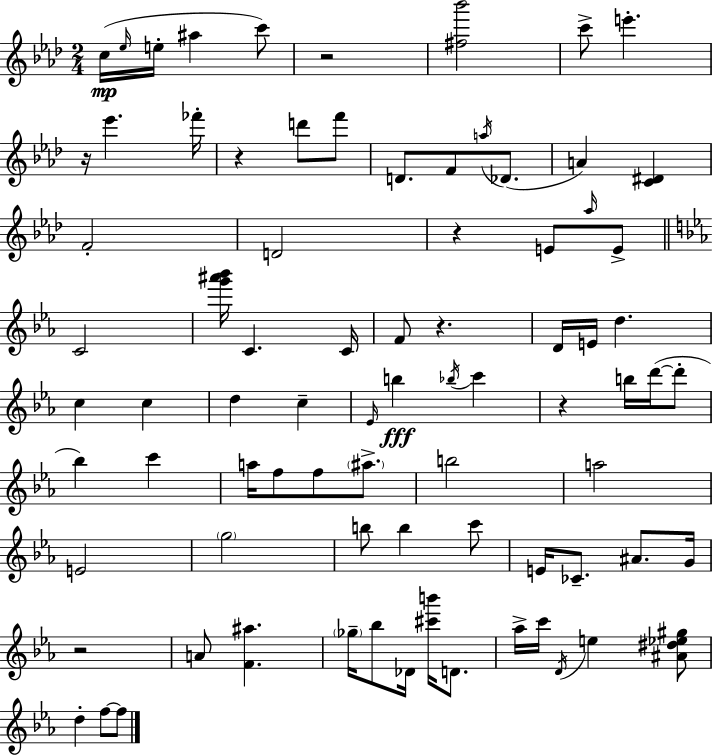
{
  \clef treble
  \numericTimeSignature
  \time 2/4
  \key aes \major
  c''16(\mp \grace { ees''16 } e''16-. ais''4 c'''8) | r2 | <fis'' bes'''>2 | c'''8-> e'''4.-. | \break r16 ees'''4. fes'''16-. | r4 d'''8 f'''8 | d'8. f'8 \acciaccatura { a''16 }( des'8. | a'4) <c' dis'>4 | \break f'2-. | d'2 | r4 e'8 \grace { aes''16 } e'8-> | \bar "||" \break \key ees \major c'2 | <g''' ais''' bes'''>16 c'4. c'16 | f'8 r4. | d'16 e'16 d''4. | \break c''4 c''4 | d''4 c''4-- | \grace { ees'16 }\fff b''4 \acciaccatura { bes''16 } c'''4 | r4 b''16 d'''16~( d'''8-. | \break bes''4) c'''4 | a''16 f''8 f''8 \parenthesize ais''8.-> | b''2 | a''2 | \break e'2 | \parenthesize g''2 | b''8 b''4 c'''8 | e'16 ces'8.-- ais'8. g'16 | \break r2 | a'8 <f' ais''>4. | \parenthesize ges''16-- bes''8 des'16 <cis''' b'''>16 d'8. | aes''16-> c'''16 \acciaccatura { d'16 } e''4 <ais' dis'' ees'' gis''>8 | \break d''4-. f''8~ f''8 | \bar "|."
}